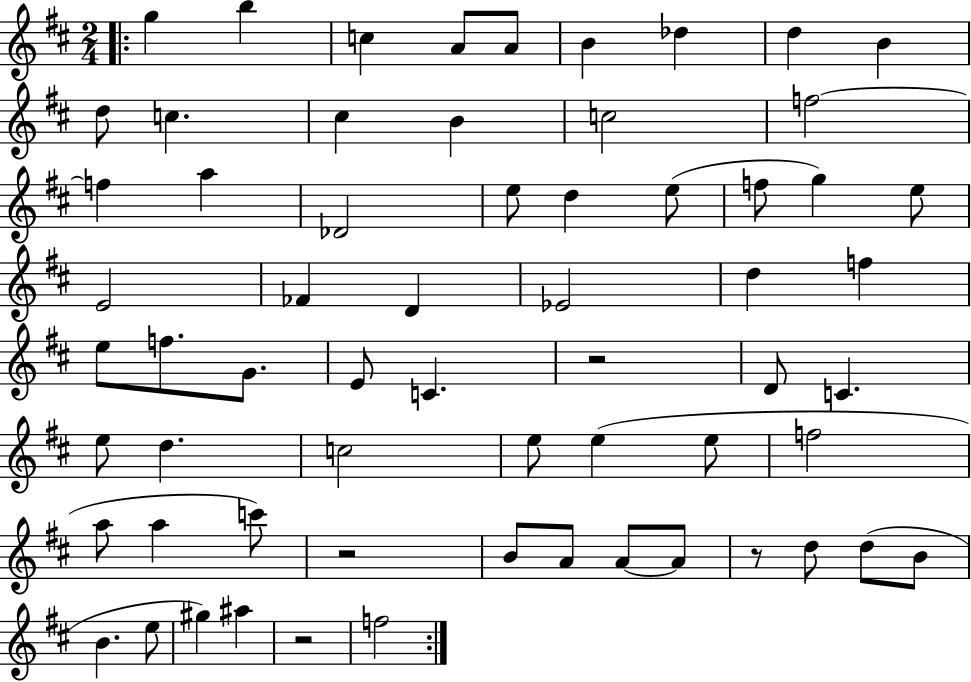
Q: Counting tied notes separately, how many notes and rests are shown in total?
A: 63